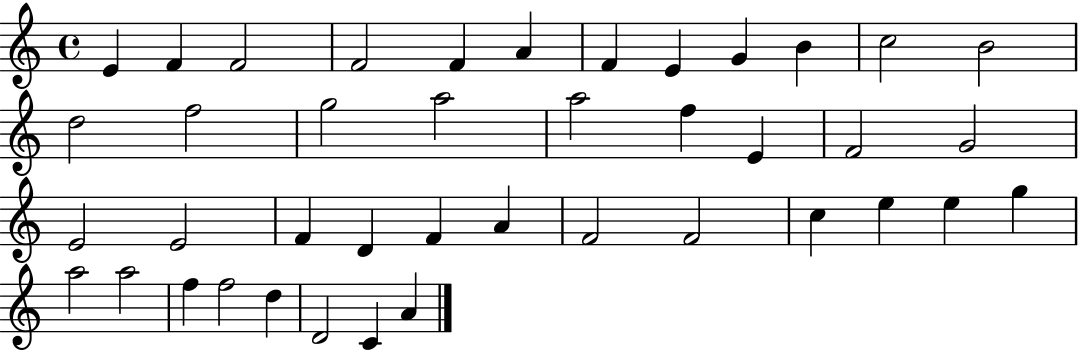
E4/q F4/q F4/h F4/h F4/q A4/q F4/q E4/q G4/q B4/q C5/h B4/h D5/h F5/h G5/h A5/h A5/h F5/q E4/q F4/h G4/h E4/h E4/h F4/q D4/q F4/q A4/q F4/h F4/h C5/q E5/q E5/q G5/q A5/h A5/h F5/q F5/h D5/q D4/h C4/q A4/q